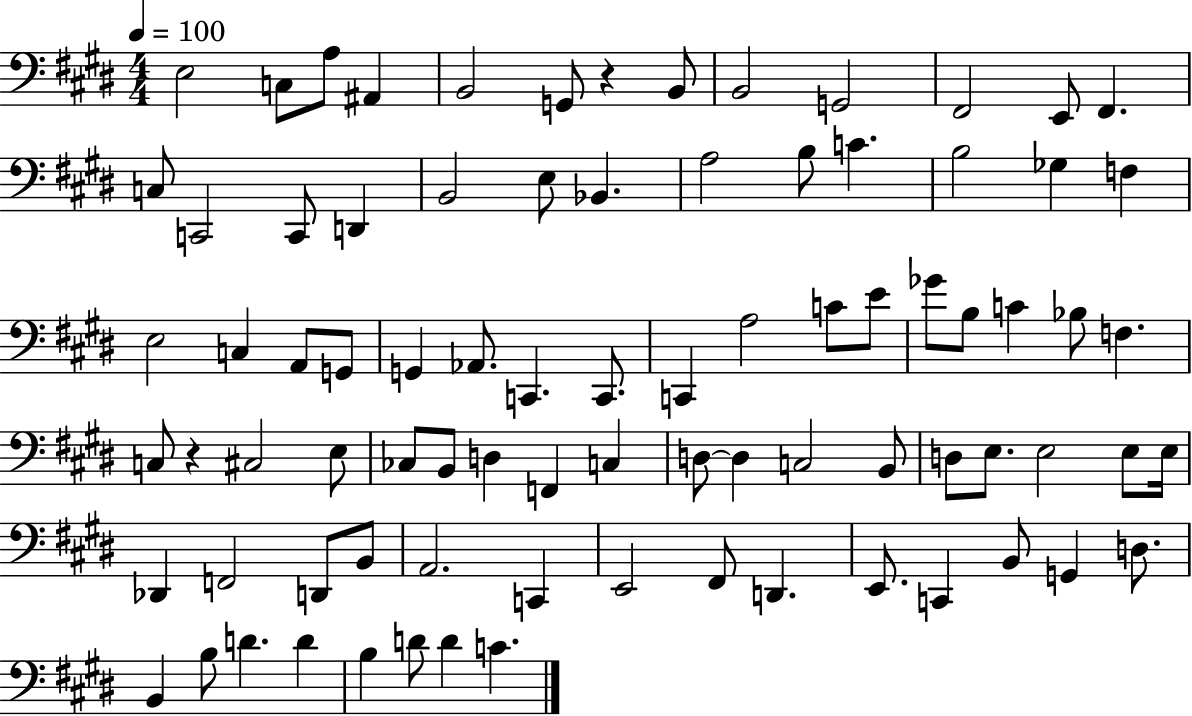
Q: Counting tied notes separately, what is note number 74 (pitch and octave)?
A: B2